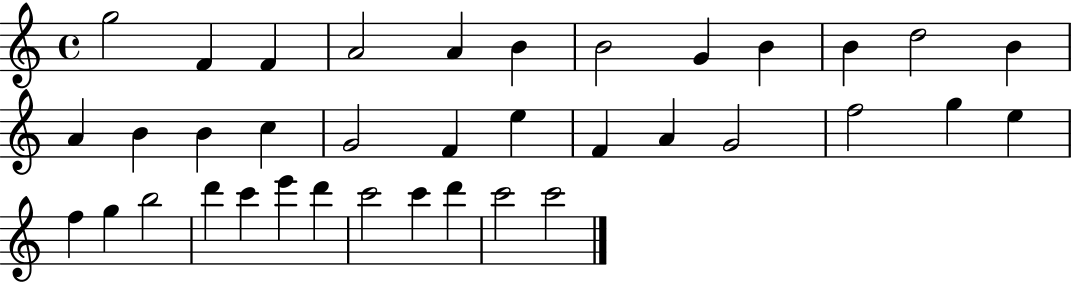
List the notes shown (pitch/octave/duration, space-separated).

G5/h F4/q F4/q A4/h A4/q B4/q B4/h G4/q B4/q B4/q D5/h B4/q A4/q B4/q B4/q C5/q G4/h F4/q E5/q F4/q A4/q G4/h F5/h G5/q E5/q F5/q G5/q B5/h D6/q C6/q E6/q D6/q C6/h C6/q D6/q C6/h C6/h